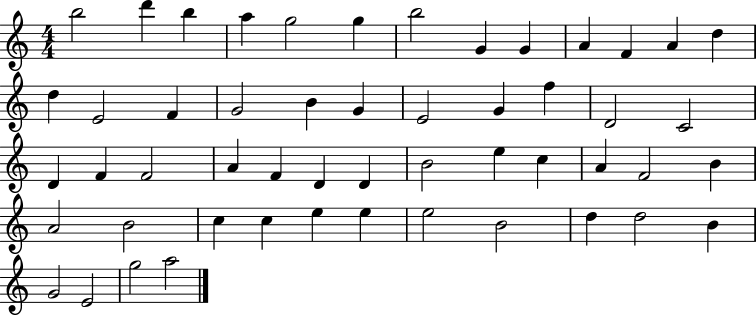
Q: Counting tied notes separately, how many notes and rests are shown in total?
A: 52